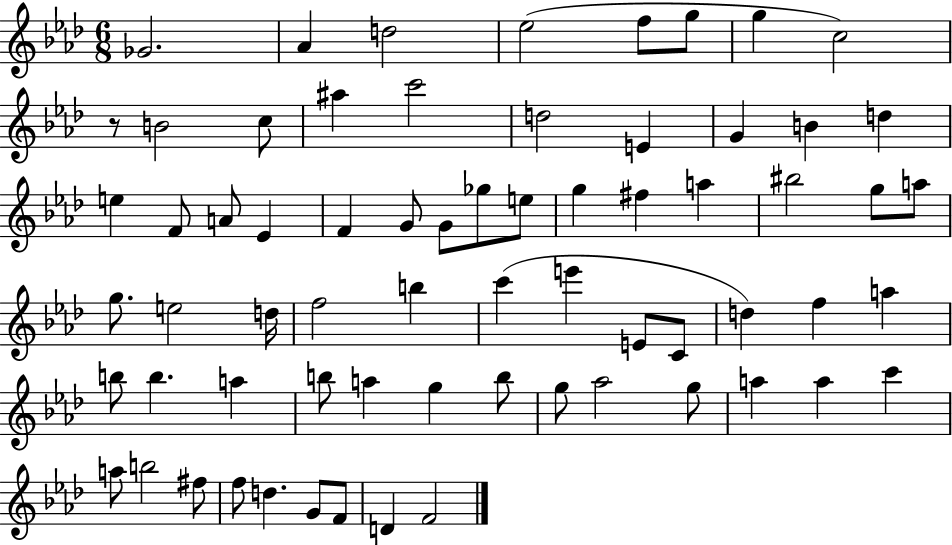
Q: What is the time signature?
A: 6/8